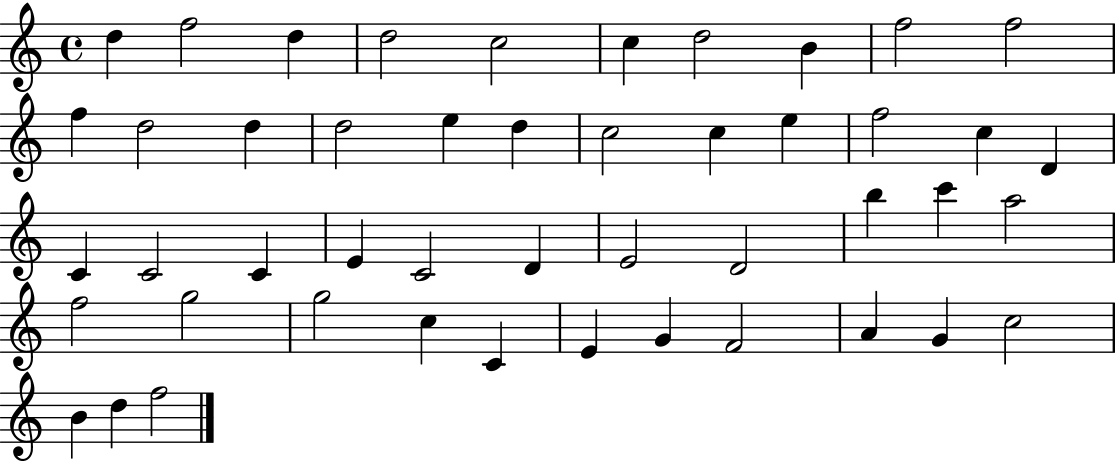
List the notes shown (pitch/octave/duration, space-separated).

D5/q F5/h D5/q D5/h C5/h C5/q D5/h B4/q F5/h F5/h F5/q D5/h D5/q D5/h E5/q D5/q C5/h C5/q E5/q F5/h C5/q D4/q C4/q C4/h C4/q E4/q C4/h D4/q E4/h D4/h B5/q C6/q A5/h F5/h G5/h G5/h C5/q C4/q E4/q G4/q F4/h A4/q G4/q C5/h B4/q D5/q F5/h